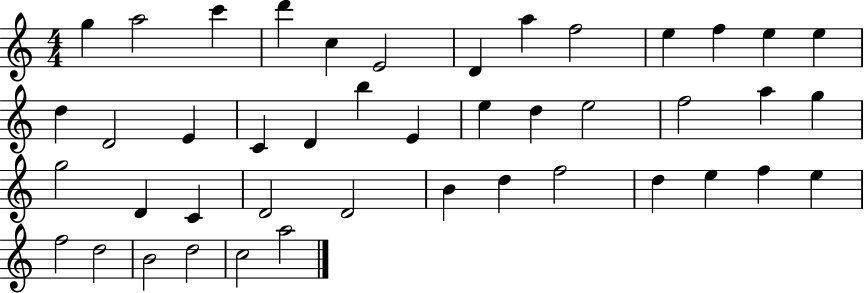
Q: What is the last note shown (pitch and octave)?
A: A5